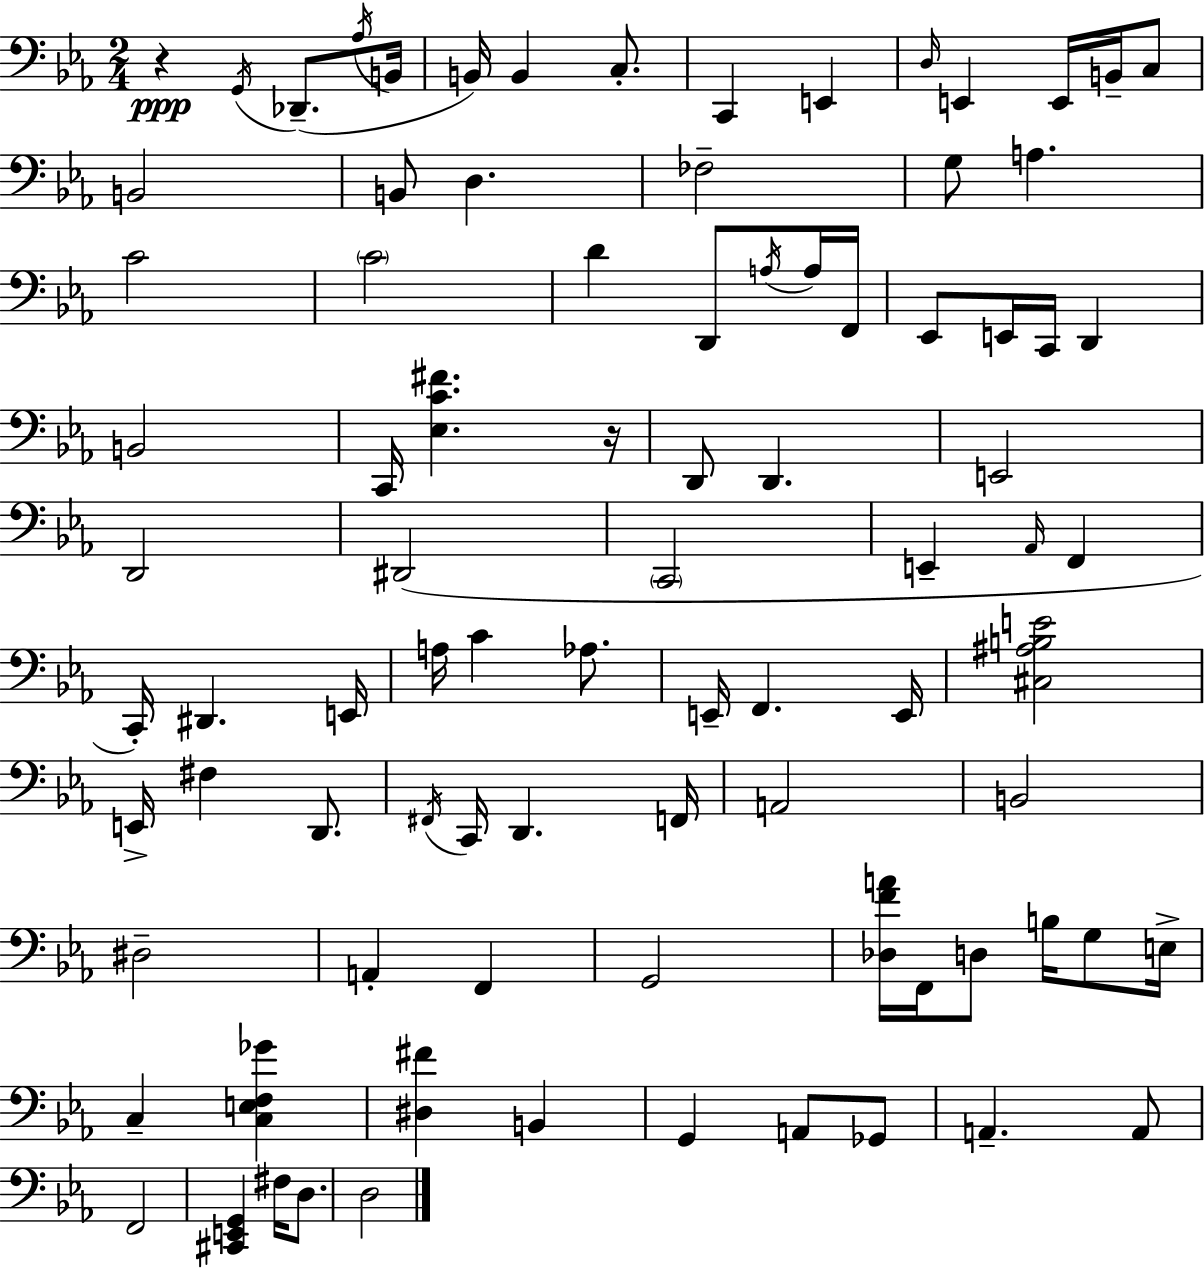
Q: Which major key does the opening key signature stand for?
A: Eb major